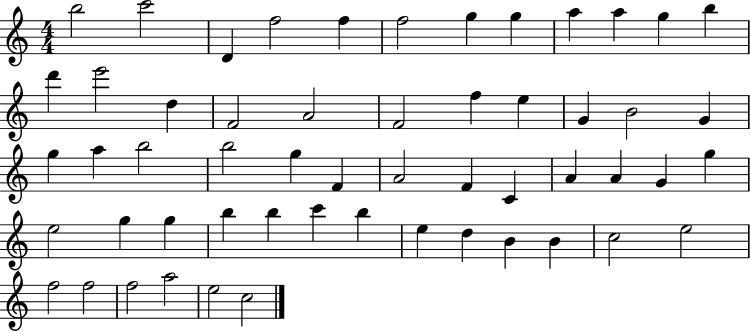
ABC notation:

X:1
T:
M:4/4
L:1/8
K:C
b4 c'4 | D2 f4 f2 | f4 g2 g2 | a2 a2 g2 b2 |
d'2 e'4 d2 | F4 A4 | F4 f2 e2 | G2 B4 G2 |
g2 a2 b4 | b4 g2 F2 | A4 F2 C2 | A2 A2 G2 g2 |
e4 g2 g2 | b2 b2 c'2 b2 | e2 d2 B2 B2 | c4 e4 |
f4 f4 | f4 a4 | e4 c4 |]